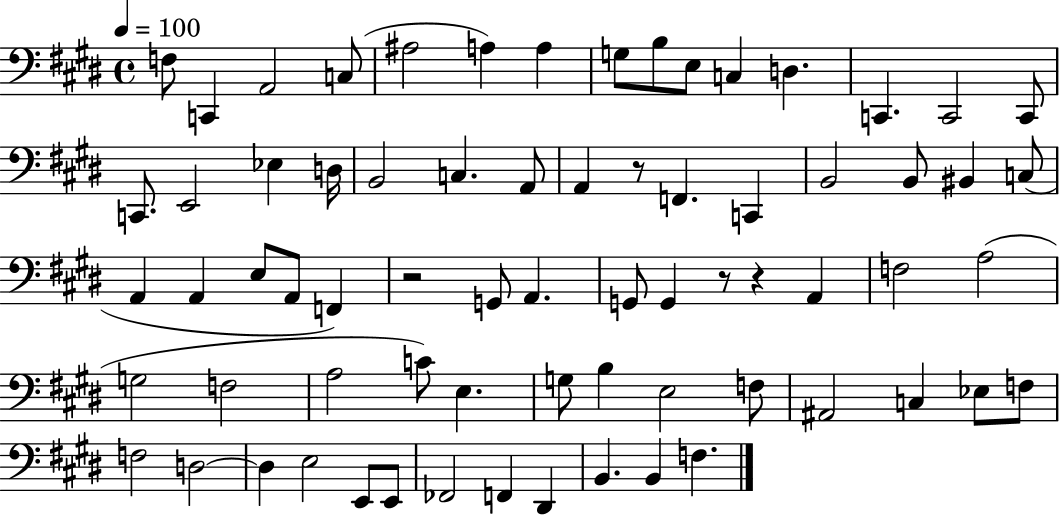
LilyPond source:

{
  \clef bass
  \time 4/4
  \defaultTimeSignature
  \key e \major
  \tempo 4 = 100
  f8 c,4 a,2 c8( | ais2 a4) a4 | g8 b8 e8 c4 d4. | c,4. c,2 c,8 | \break c,8. e,2 ees4 d16 | b,2 c4. a,8 | a,4 r8 f,4. c,4 | b,2 b,8 bis,4 c8( | \break a,4 a,4 e8 a,8 f,4) | r2 g,8 a,4. | g,8 g,4 r8 r4 a,4 | f2 a2( | \break g2 f2 | a2 c'8) e4. | g8 b4 e2 f8 | ais,2 c4 ees8 f8 | \break f2 d2~ | d4 e2 e,8 e,8 | fes,2 f,4 dis,4 | b,4. b,4 f4. | \break \bar "|."
}